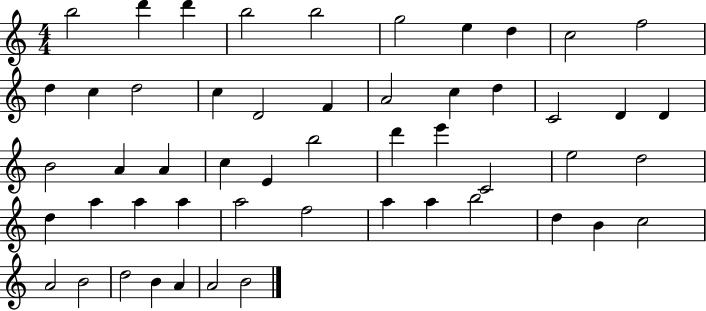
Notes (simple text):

B5/h D6/q D6/q B5/h B5/h G5/h E5/q D5/q C5/h F5/h D5/q C5/q D5/h C5/q D4/h F4/q A4/h C5/q D5/q C4/h D4/q D4/q B4/h A4/q A4/q C5/q E4/q B5/h D6/q E6/q C4/h E5/h D5/h D5/q A5/q A5/q A5/q A5/h F5/h A5/q A5/q B5/h D5/q B4/q C5/h A4/h B4/h D5/h B4/q A4/q A4/h B4/h